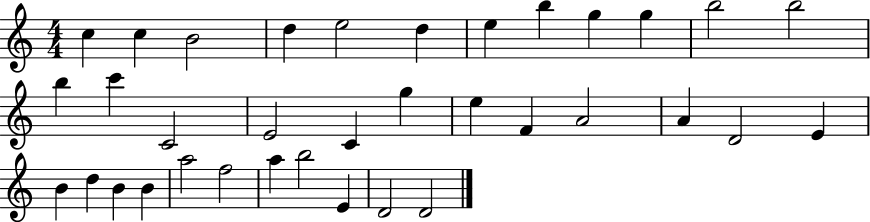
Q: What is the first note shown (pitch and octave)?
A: C5